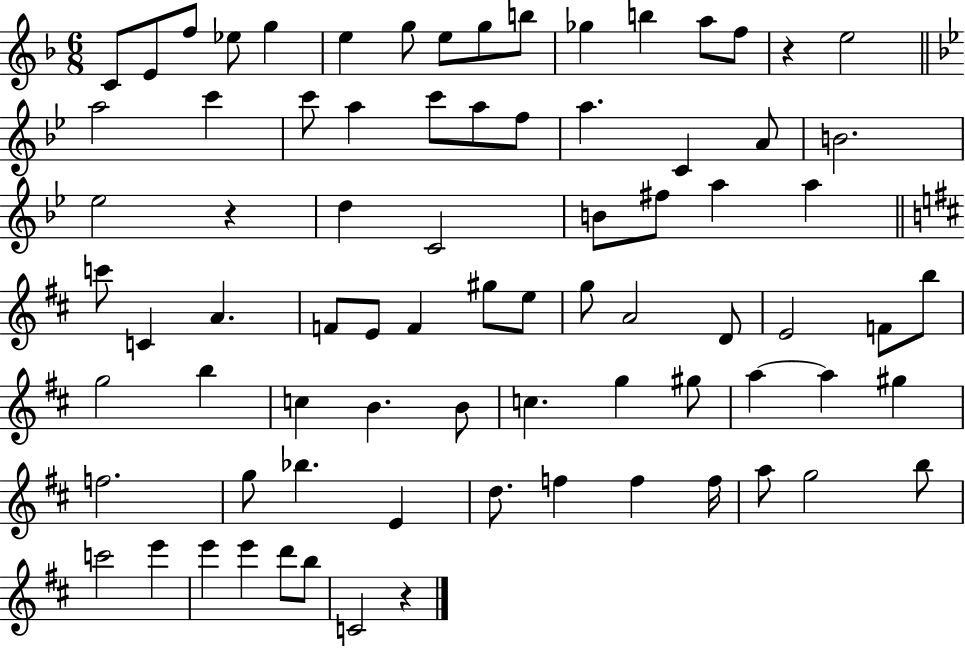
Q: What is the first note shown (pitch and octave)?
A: C4